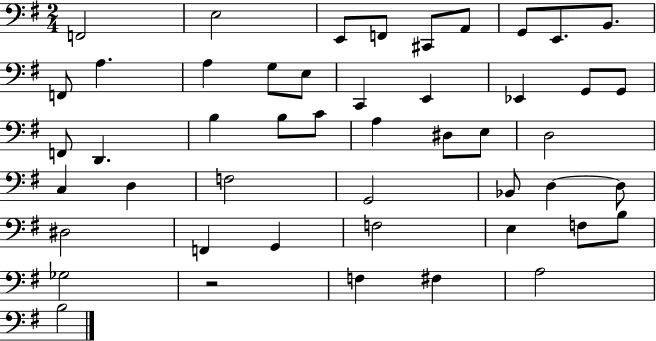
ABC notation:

X:1
T:
M:2/4
L:1/8
K:G clef=bass
=F,,4 | E,4 | E,, =F,, ^C,, A,, | G,, E,,3/2 B,,3/2 |
=F,, A,3 | A,2 G, E, | C,,2 E,,2 | _E,,2 G,, G,, |
=F,, D,,3 | B,2 B, C | A,2 ^D, E, | D,4 |
C,2 D,2 | =F,4 | G,,4 | _B,, D,2- D, |
^D,4 | =F,,2 G,,2 | =F,4 | E,2 =F, B, |
_G,4 | z4 | =F,2 ^F,2 | A,4 |
B,4 |]